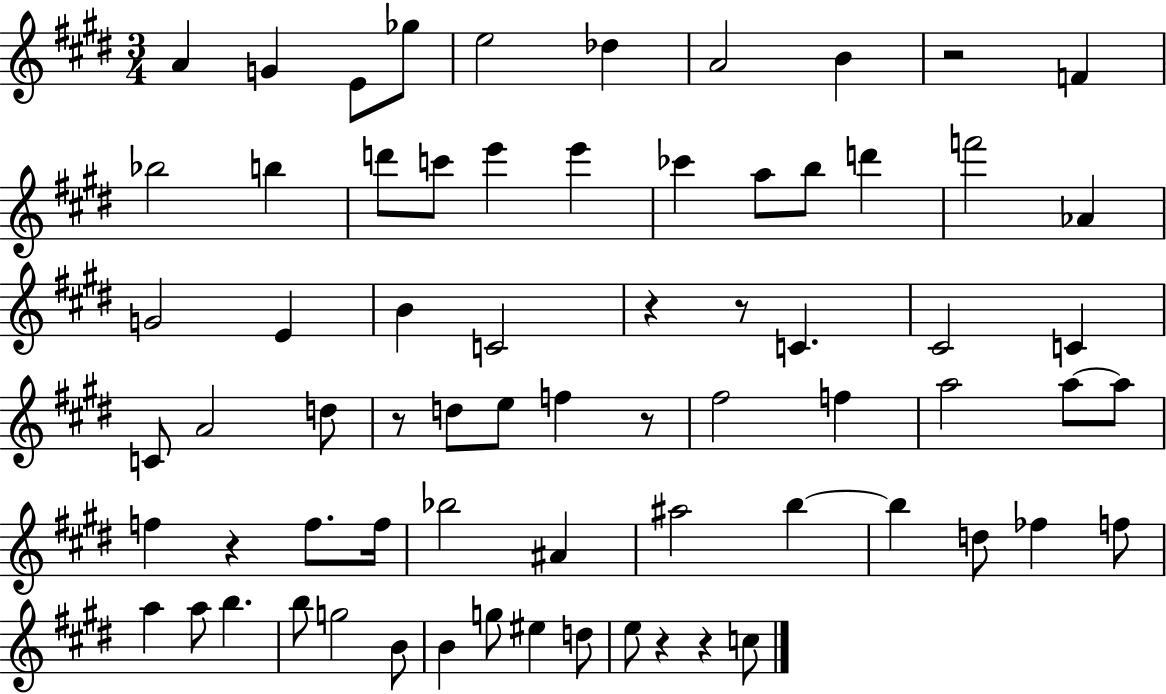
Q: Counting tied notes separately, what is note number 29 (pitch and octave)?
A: C4